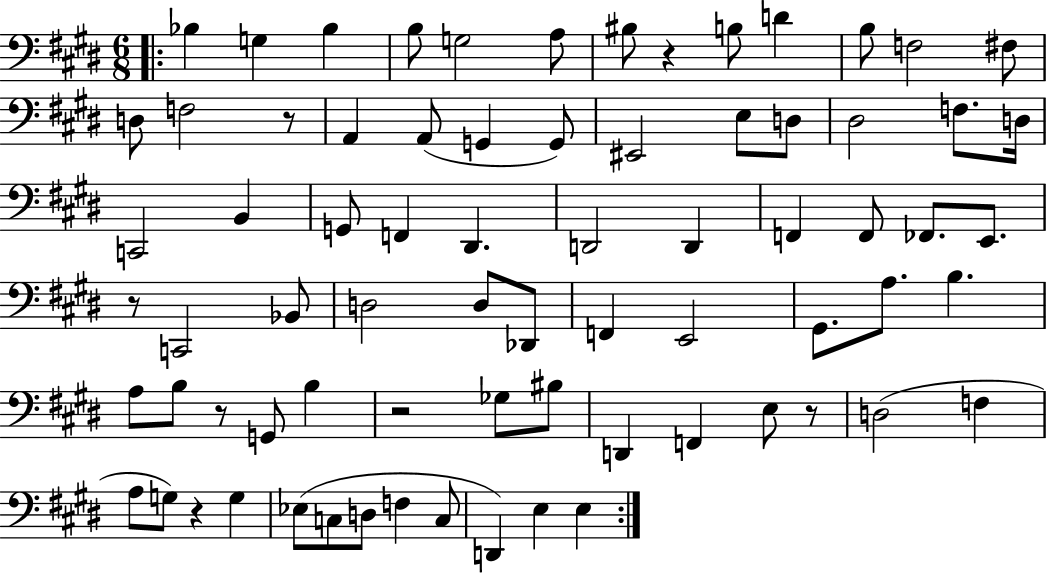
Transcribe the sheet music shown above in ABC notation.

X:1
T:
M:6/8
L:1/8
K:E clef=bass
|: _B,2 =G,2 _B,2 | B, =G,4 A, | ^B, z2 =B, =D2 | B, =F,4 ^F, |
=D, =F,4 z | A,,2 (A,, =G,,2 =G,,) | ^E,,4 =E, =D, | D,4 =F,3/2 =D,/2 |
=C,,4 B,,2 | =G,, =F,,2 D,,3 | =D,,4 =D,,2 | =F,,2 =F,, _F,,3/2 E,,3/2 |
z =C,,4 _B,, | =D,4 =D, _D,, | =F,,2 E,,4 | G,,3/2 A,3/2 B,3 |
A, B, z =G,, B,2 | z4 _G, ^B, | =D,,2 =F,,2 E, z | (=D,4 =F,2 |
A, =G,) z2 =G,2 | (_E, =C, =D, =F,2 =C, | =D,,2) E,2 E,2 :|